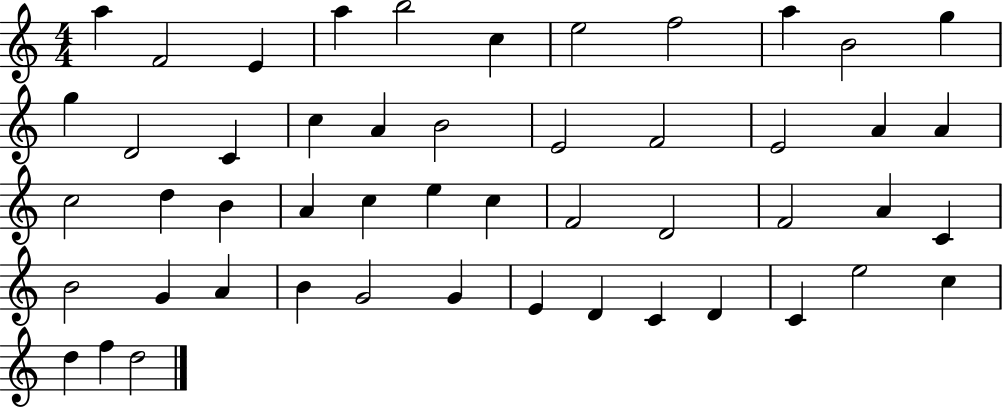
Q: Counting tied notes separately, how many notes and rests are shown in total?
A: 50